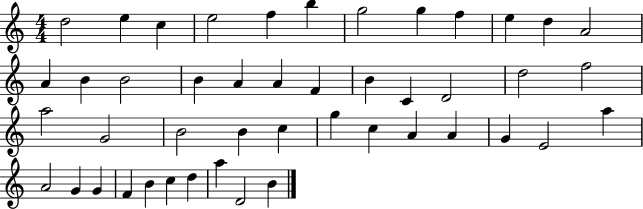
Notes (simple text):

D5/h E5/q C5/q E5/h F5/q B5/q G5/h G5/q F5/q E5/q D5/q A4/h A4/q B4/q B4/h B4/q A4/q A4/q F4/q B4/q C4/q D4/h D5/h F5/h A5/h G4/h B4/h B4/q C5/q G5/q C5/q A4/q A4/q G4/q E4/h A5/q A4/h G4/q G4/q F4/q B4/q C5/q D5/q A5/q D4/h B4/q